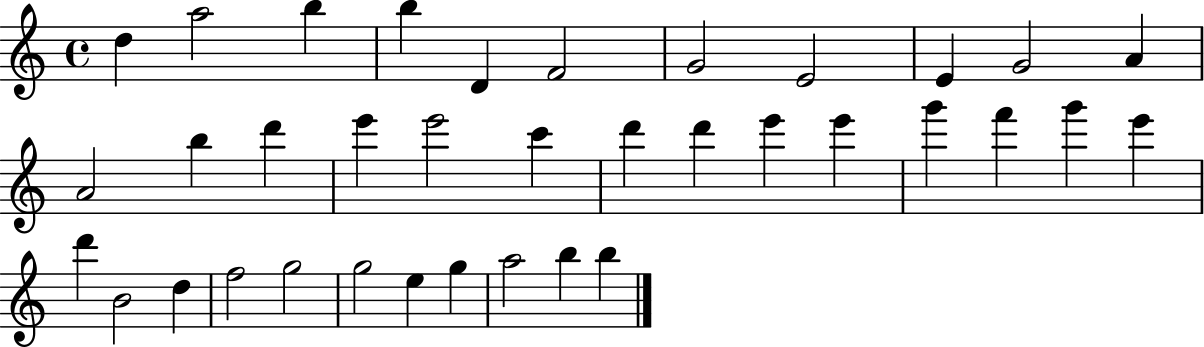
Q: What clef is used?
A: treble